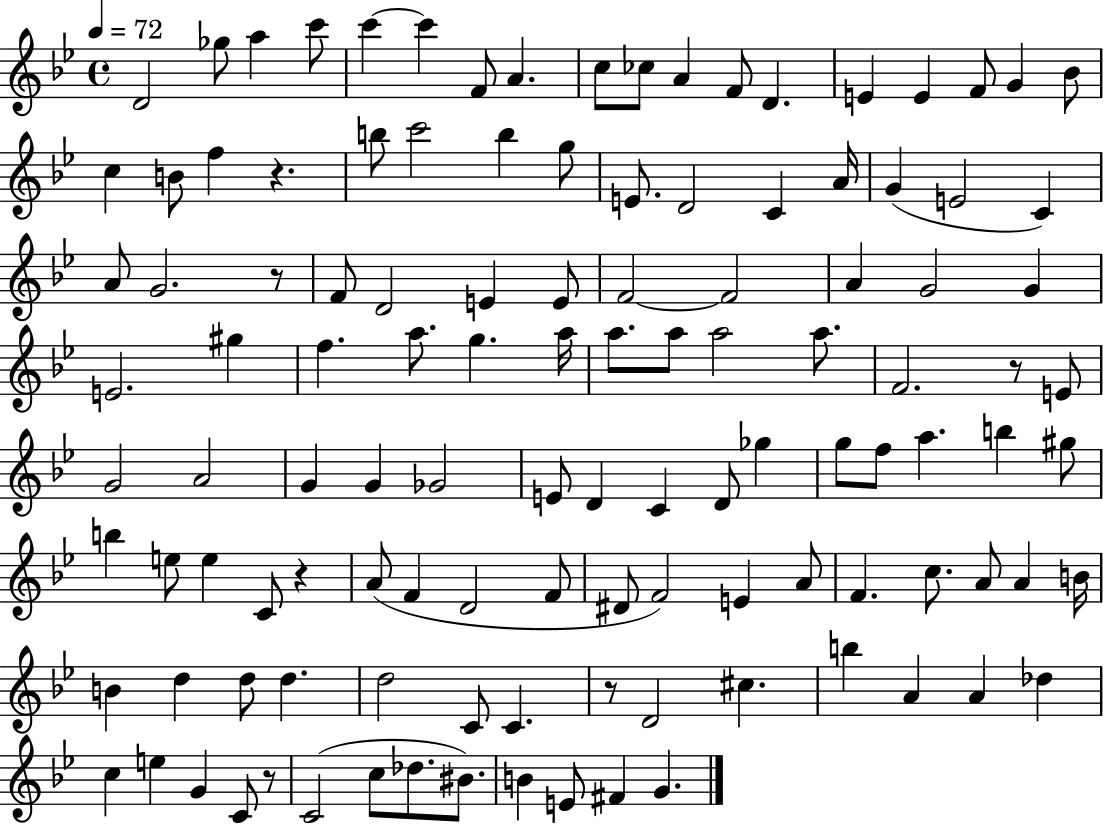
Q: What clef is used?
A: treble